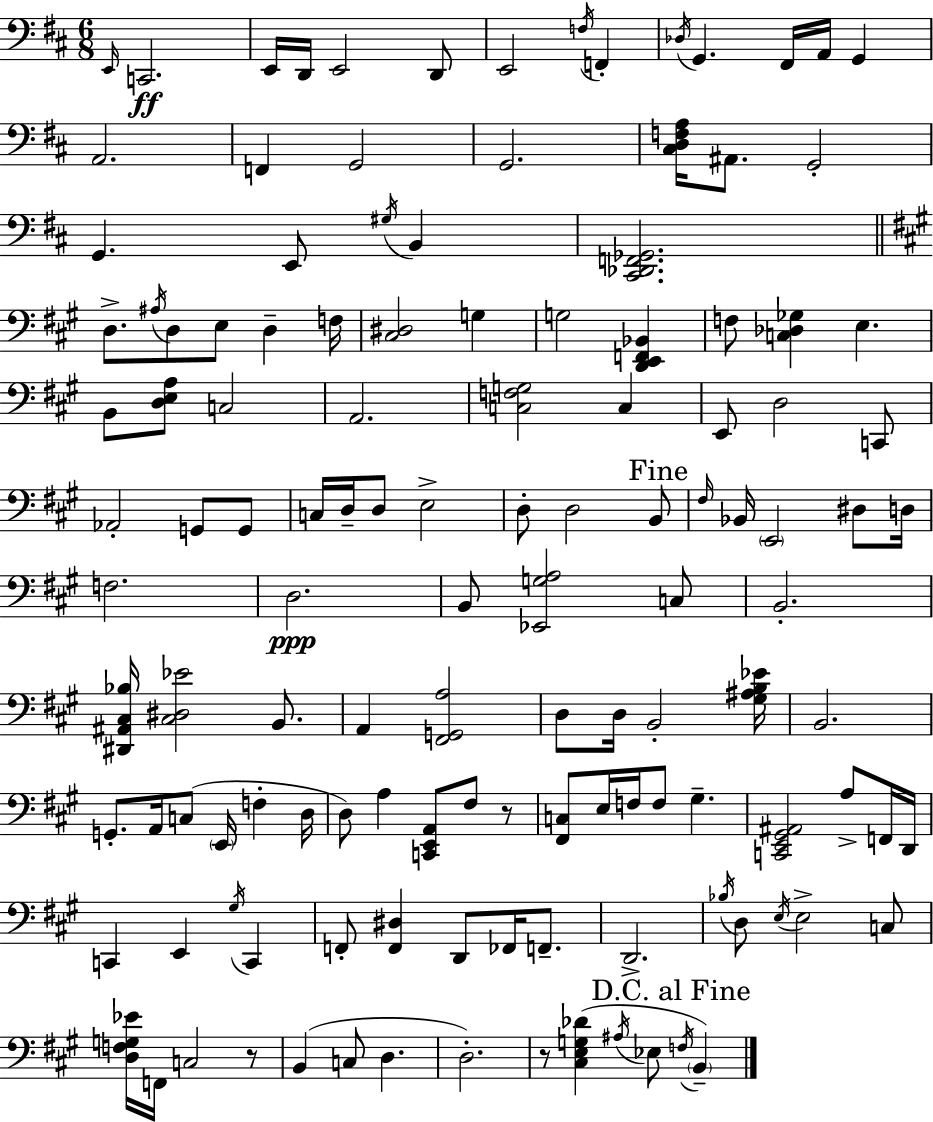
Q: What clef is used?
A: bass